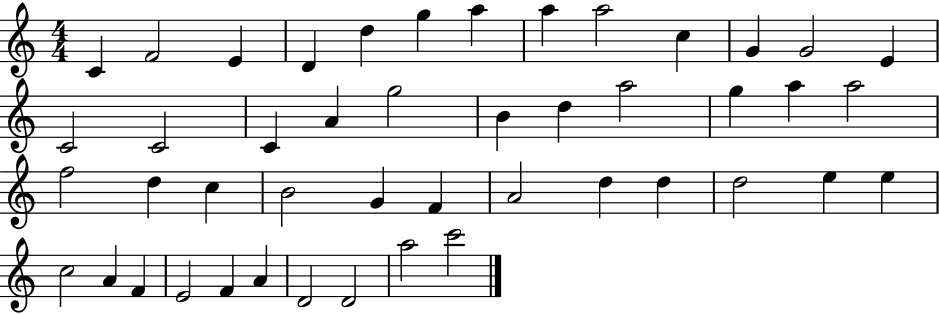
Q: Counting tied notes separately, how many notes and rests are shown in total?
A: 46